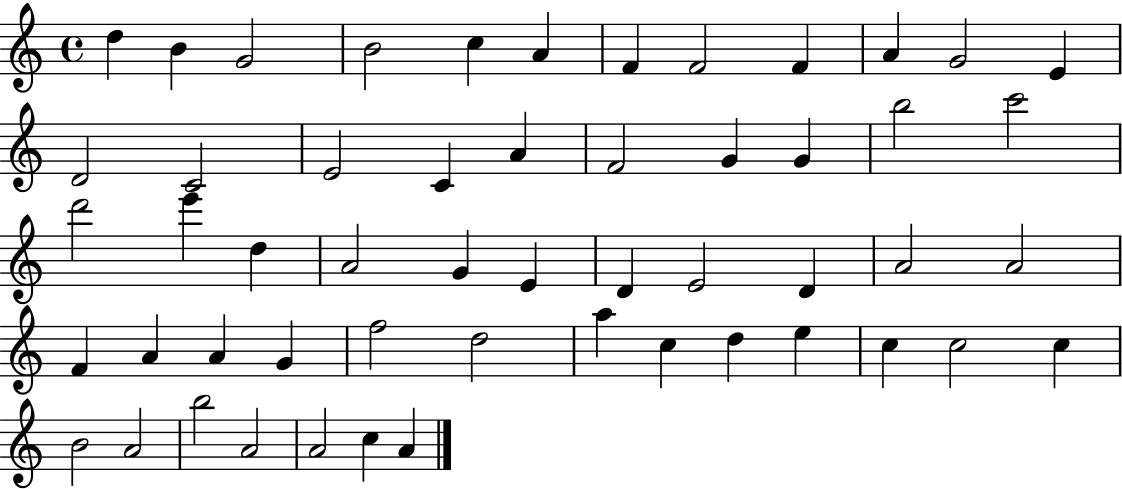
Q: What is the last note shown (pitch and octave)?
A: A4